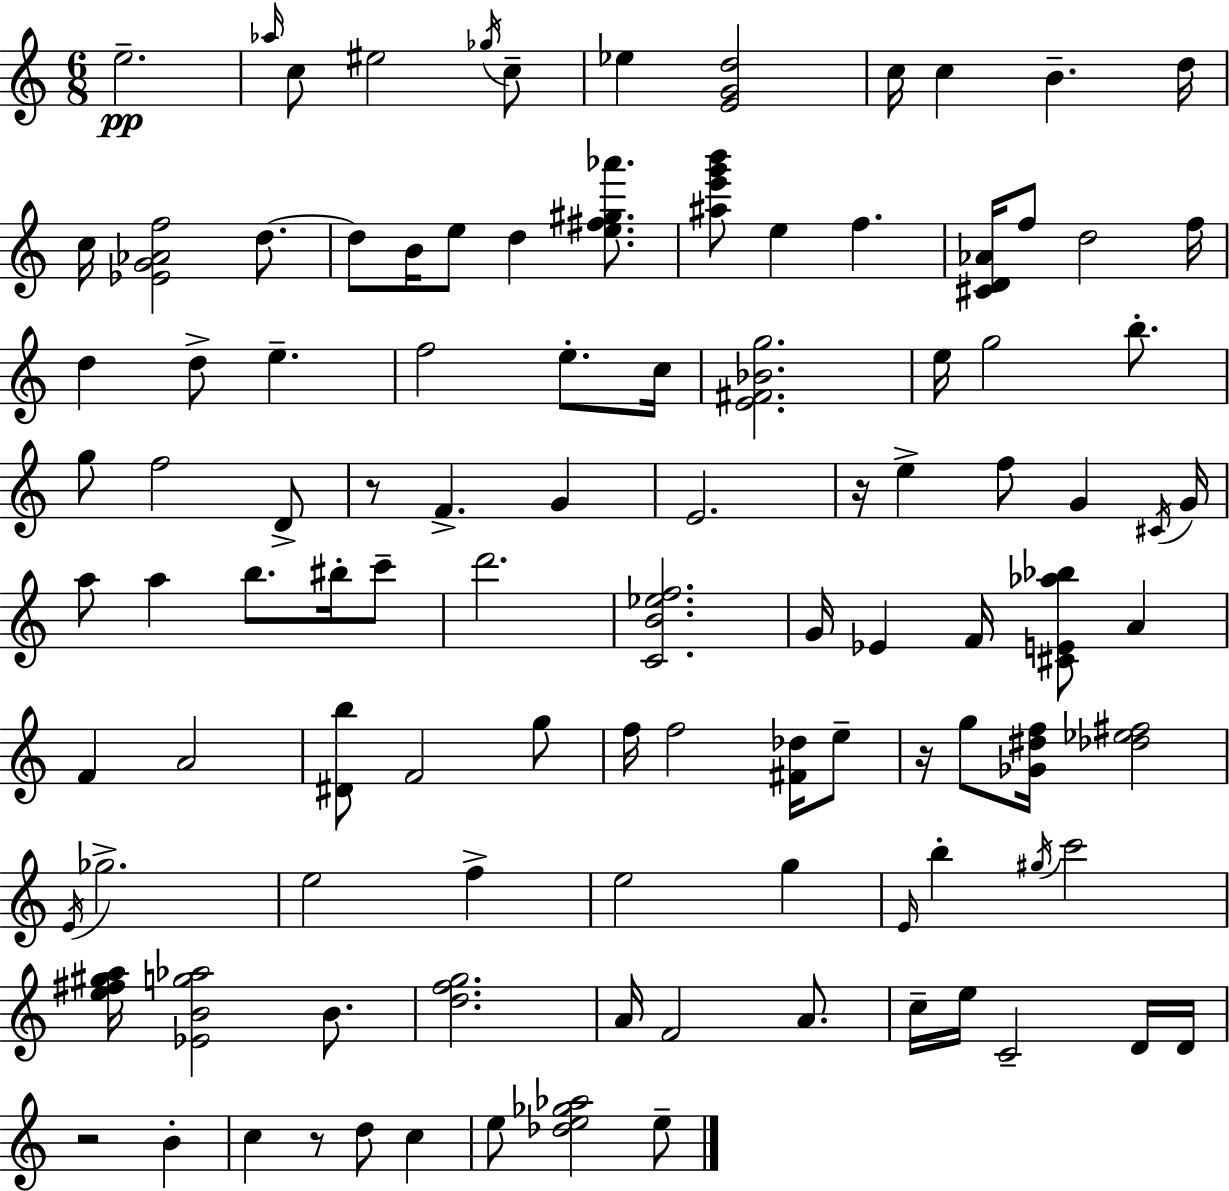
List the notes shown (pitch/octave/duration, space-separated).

E5/h. {Ab5/s} C5/e E#5/h {Gb5/s} C5/e Eb5/q [E4,G4,D5]/h C5/s C5/q B4/q. D5/s C5/s [Eb4,G4,Ab4,F5]/h D5/e. D5/e B4/s E5/e D5/q [E5,F#5,G#5,Ab6]/e. [A#5,E6,G6,B6]/e E5/q F5/q. [C#4,D4,Ab4]/s F5/e D5/h F5/s D5/q D5/e E5/q. F5/h E5/e. C5/s [E4,F#4,Bb4,G5]/h. E5/s G5/h B5/e. G5/e F5/h D4/e R/e F4/q. G4/q E4/h. R/s E5/q F5/e G4/q {C#4/s} G4/s A5/e A5/q B5/e. B#5/s C6/e D6/h. [C4,B4,Eb5,F5]/h. G4/s Eb4/q F4/s [C#4,E4,Ab5,Bb5]/e A4/q F4/q A4/h [D#4,B5]/e F4/h G5/e F5/s F5/h [F#4,Db5]/s E5/e R/s G5/e [Gb4,D#5,F5]/s [Db5,Eb5,F#5]/h {E4/s} Gb5/h. E5/h F5/q E5/h G5/q {E4/s} B5/q {G#5/s} C6/h [E5,F#5,G#5,A5]/s [Eb4,B4,G5,Ab5]/h B4/e. [D5,F5,G5]/h. A4/s F4/h A4/e. C5/s E5/s C4/h D4/s D4/s R/h B4/q C5/q R/e D5/e C5/q E5/e [Db5,E5,Gb5,Ab5]/h E5/e